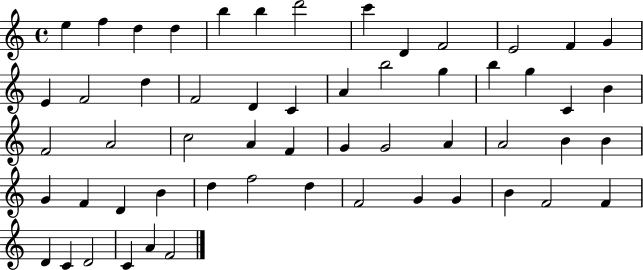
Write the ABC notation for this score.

X:1
T:
M:C
L:1/8
K:C
e2 f2 d2 d2 | b2 b2 d'4 | c'2 D2 F4 | E4 F2 G2 |
E2 F4 d2 | F4 D2 C2 | A2 b4 g2 | b2 g2 C2 B2 |
F4 A4 | c4 A2 F2 | G2 G4 A2 | A4 B2 B2 |
G2 F2 D2 B2 | d2 f4 d2 | F4 G2 G2 | B2 F4 F2 |
D2 C2 D4 | C2 A2 F4 |]